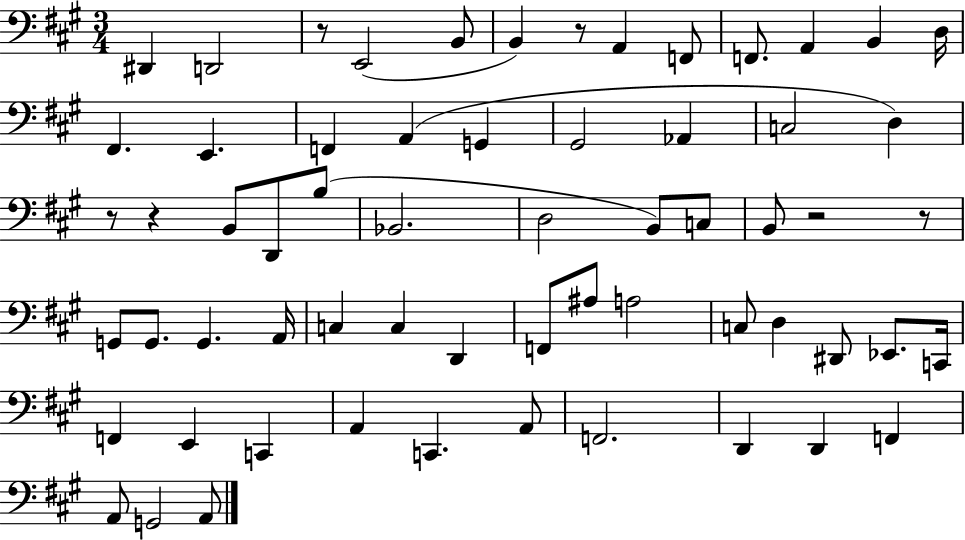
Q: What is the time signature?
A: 3/4